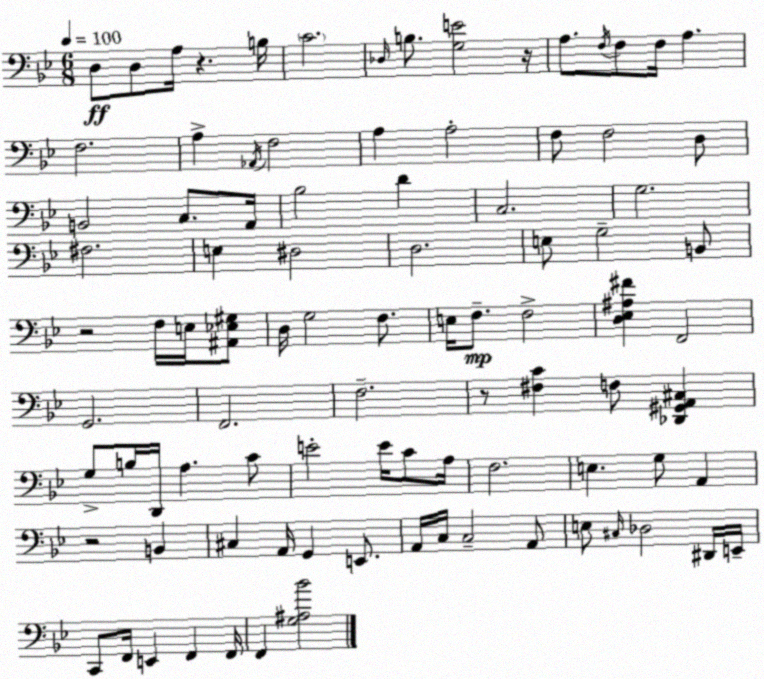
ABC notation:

X:1
T:
M:6/8
L:1/8
Q:1/4=100
K:Gm clef=bass
!ff!D, D, A,/2 z3 =B,/2 | C6 | {_D,/2} =B,3/2 [G,=E]4 z/2 | A,3/2 {/F,/2} F, F,/2 A,3 |
F,6 | !accent!A,2 {/_A,,/2} F,4 | A,2 .A,4 | F, F,4 D, |
=B,,4 C,3/2 A,,/2 | B,4 D2 | C,6 | G,6 |
^F,6 | =E,2 ^D,4 | D,6 | =E, !tenuto!G,4 =B,, |
z4 F,/2 =E,/2 [^A,,_E,^G,] | D,/2 G,4 F,3/2 | =E,/2 !mp!!tenuto!F,3/2 !accent!F,4 | [D,E,^A,^F]2 =F,,4 |
G,,6 | F,,6 | !tenuto!F,6 | z [^F,C]2 =F, [_D,,^G,,A,,^C,]2 |
!accent!G, =B,/2 D,,/2 A,3 C | .=E4 =E/2 C A,/2 | F,6 | =E,3 G, A,,2 |
z4 =B,,2 | ^C,2 A,,/2 G,,2 =E,,3/2 | A,,/2 C,/2 !tenuto!C,4 A,, | =E, {^C,/2} _D,4 ^D,,/2 !tenuto!=E,,/2 |
C,, F,,/2 =E,,2 F,,2 F,,/2 | F,,2 [G,^A,B]4 |]